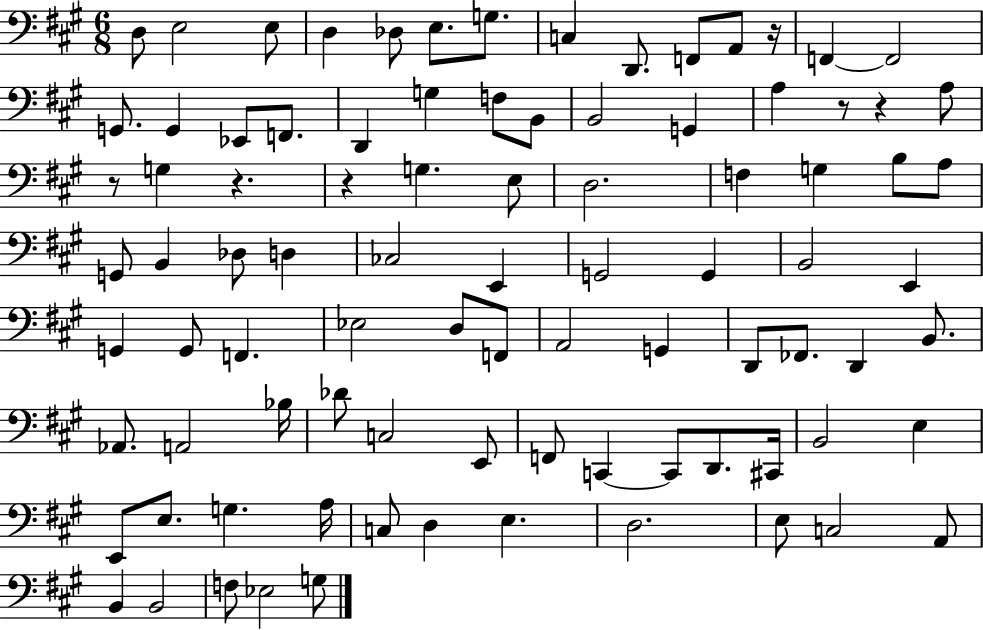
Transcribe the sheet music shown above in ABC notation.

X:1
T:
M:6/8
L:1/8
K:A clef=bass
D, E,4 E, | D,2 _D, E,3/2 =G,3/2 | =C,2 D,,3/2 =F,, A,, z/2 | =F,,2- =F,,4 |
=G,,3/2 =G,,2 _E,, =F,,3/2 | D,,2 =G,2 =F, B,, | B,,4 =G,,2 | A,2 z z2 A, |
z =G,2 z3 | z2 =G,3 E, | D,6 | =F,2 =G,2 B, A, |
=G,, B,,2 _D, =D,2 | _C,4 E,,2 | =G,,4 =G,,2 | B,,4 E,,2 |
=G,,2 =G,, =F,,3 | _E,4 D, =F,, | A,,4 =G,,2 | D,, _F,,3/2 D,,2 B,,3/2 |
_A,,3/2 =A,,4 _B,/2 | _D =C,4 E,, | =F,, =C,,2- =C,, D,,3/2 ^C,,/2 | B,,4 E,2 |
E,, E,3/2 =G,3 A,/2 | =C, D,2 E,3 | D,6 | E, =C,4 A,, |
B,,2 B,,4 | =F, _E,4 =G, |]